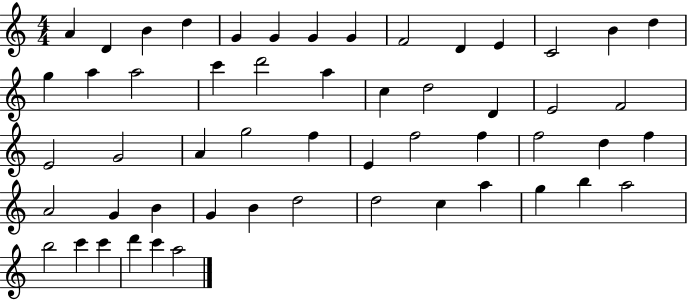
X:1
T:
M:4/4
L:1/8
K:C
A2 D2 B2 d2 | G2 G2 G2 G2 | F4 D2 E2 | C4 B2 d2 |
g2 a2 a4 | c'2 d'4 a2 | c2 d4 D2 | E4 F4 |
E4 G4 | A2 g4 f2 | E2 f4 f2 | f4 d2 f2 |
A4 G2 B2 | G2 B2 d4 | d4 c2 a2 | g2 b2 a4 |
b4 c'2 c'2 | d'2 c'2 a4 |]